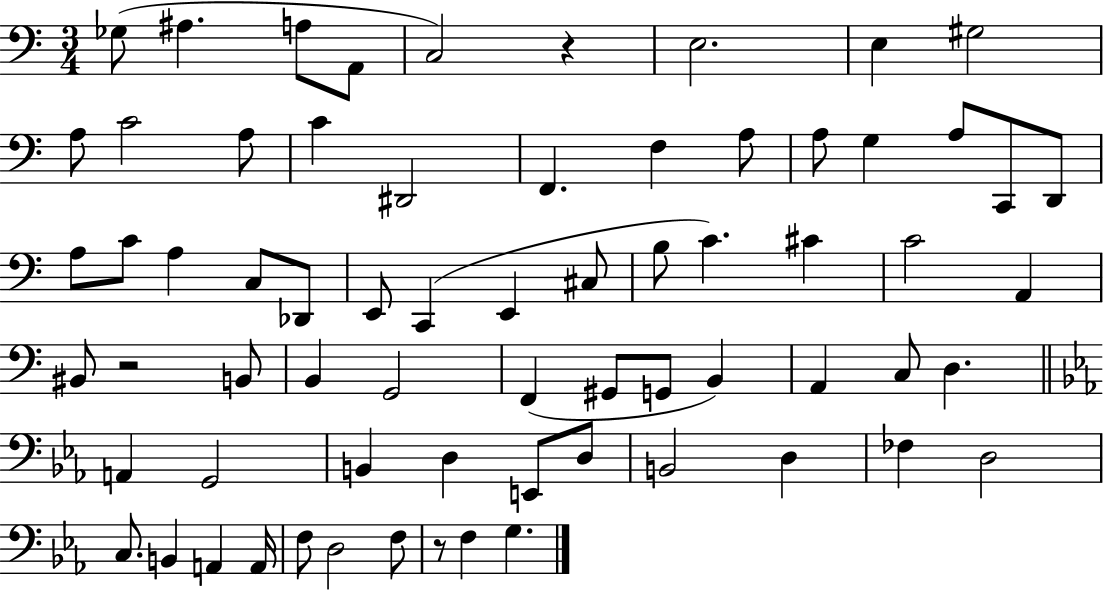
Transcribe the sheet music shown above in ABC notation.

X:1
T:
M:3/4
L:1/8
K:C clef=bass
(_G, ^A,3 =A, =A,, | C,4) z2 | E,6 | E,2 ^G,4 |
A, C4 A, | C2 ^D,,4 | F,,3 F,2 A, | A, G,2 A, C,, D,, |
A, C A,2 C, _D,, | E,, (C,,2 E,,2 ^C, | B, C3) ^C2 | C4 A,,2 |
^B,, z4 =B,, | B,,2 G,,4 | (F,,2 ^G,, =G,, B,,2) | A,,2 C, D,3 ||
K:Eb clef=bass
=A,,2 G,,4 | =B,,2 D,2 =E,, D, | =B,,4 D,2 | _F,2 D,4 |
C,3/2 =B,,2 =A,,2 =A,,/2 | F, D,4 F, | z F,2 G,3 |]